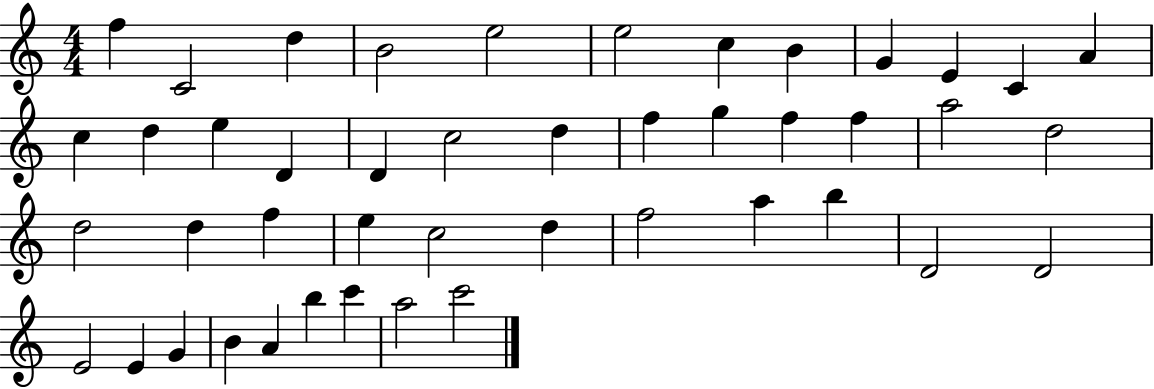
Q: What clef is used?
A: treble